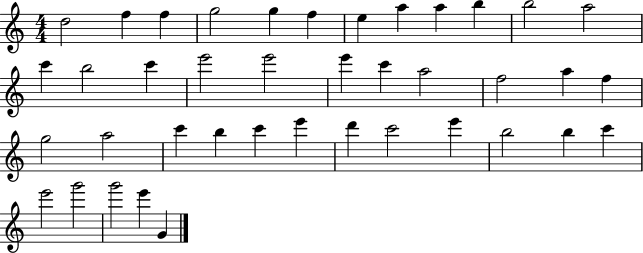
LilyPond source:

{
  \clef treble
  \numericTimeSignature
  \time 4/4
  \key c \major
  d''2 f''4 f''4 | g''2 g''4 f''4 | e''4 a''4 a''4 b''4 | b''2 a''2 | \break c'''4 b''2 c'''4 | e'''2 e'''2 | e'''4 c'''4 a''2 | f''2 a''4 f''4 | \break g''2 a''2 | c'''4 b''4 c'''4 e'''4 | d'''4 c'''2 e'''4 | b''2 b''4 c'''4 | \break e'''2 g'''2 | g'''2 e'''4 g'4 | \bar "|."
}